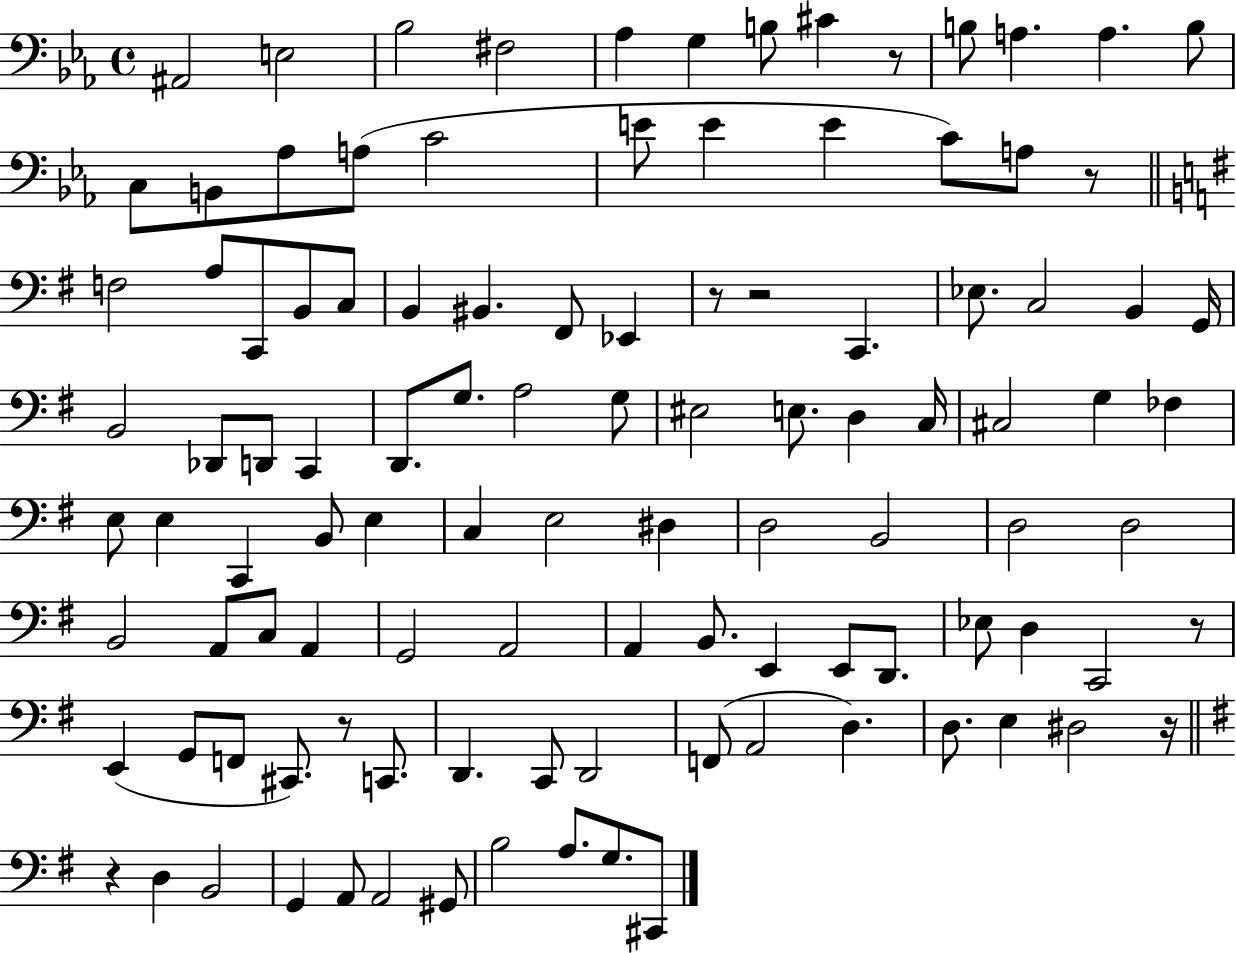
{
  \clef bass
  \time 4/4
  \defaultTimeSignature
  \key ees \major
  ais,2 e2 | bes2 fis2 | aes4 g4 b8 cis'4 r8 | b8 a4. a4. b8 | \break c8 b,8 aes8 a8( c'2 | e'8 e'4 e'4 c'8) a8 r8 | \bar "||" \break \key g \major f2 a8 c,8 b,8 c8 | b,4 bis,4. fis,8 ees,4 | r8 r2 c,4. | ees8. c2 b,4 g,16 | \break b,2 des,8 d,8 c,4 | d,8. g8. a2 g8 | eis2 e8. d4 c16 | cis2 g4 fes4 | \break e8 e4 c,4 b,8 e4 | c4 e2 dis4 | d2 b,2 | d2 d2 | \break b,2 a,8 c8 a,4 | g,2 a,2 | a,4 b,8. e,4 e,8 d,8. | ees8 d4 c,2 r8 | \break e,4( g,8 f,8 cis,8.) r8 c,8. | d,4. c,8 d,2 | f,8( a,2 d4.) | d8. e4 dis2 r16 | \break \bar "||" \break \key g \major r4 d4 b,2 | g,4 a,8 a,2 gis,8 | b2 a8. g8. cis,8 | \bar "|."
}